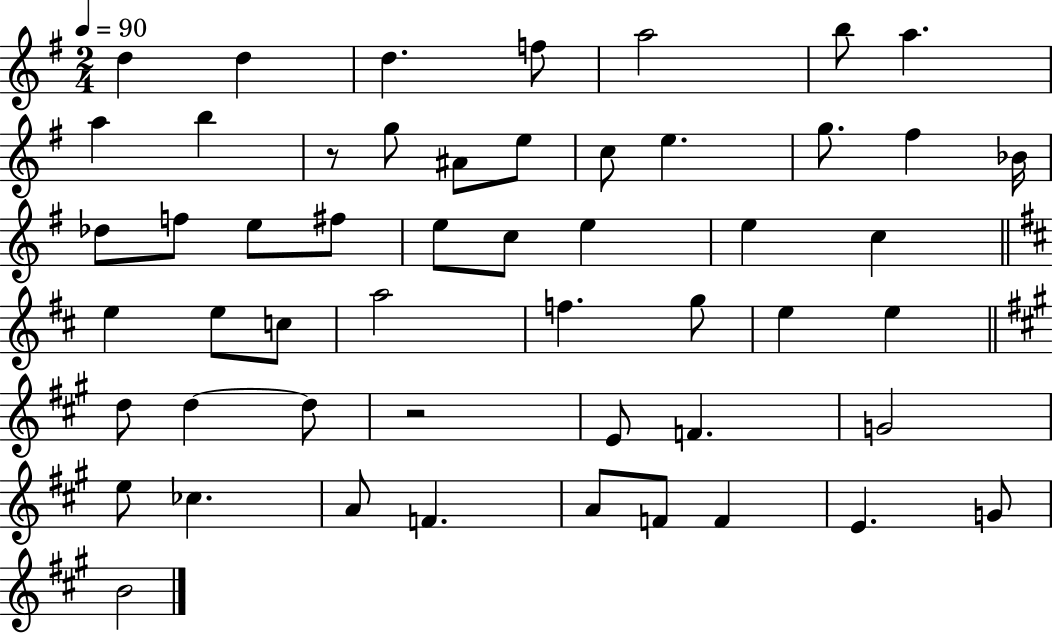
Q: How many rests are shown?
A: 2